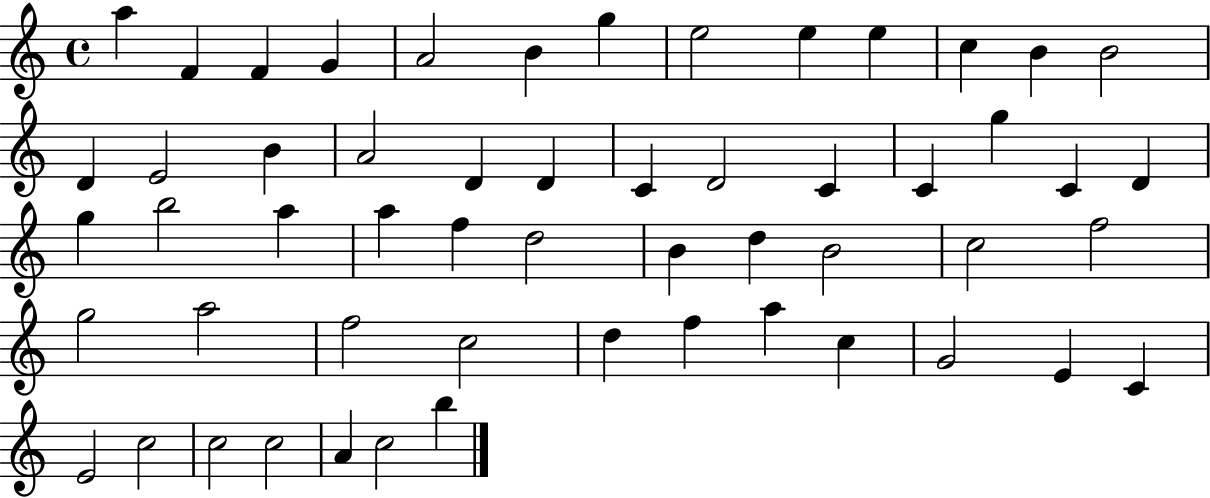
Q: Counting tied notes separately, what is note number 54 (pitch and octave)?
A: C5